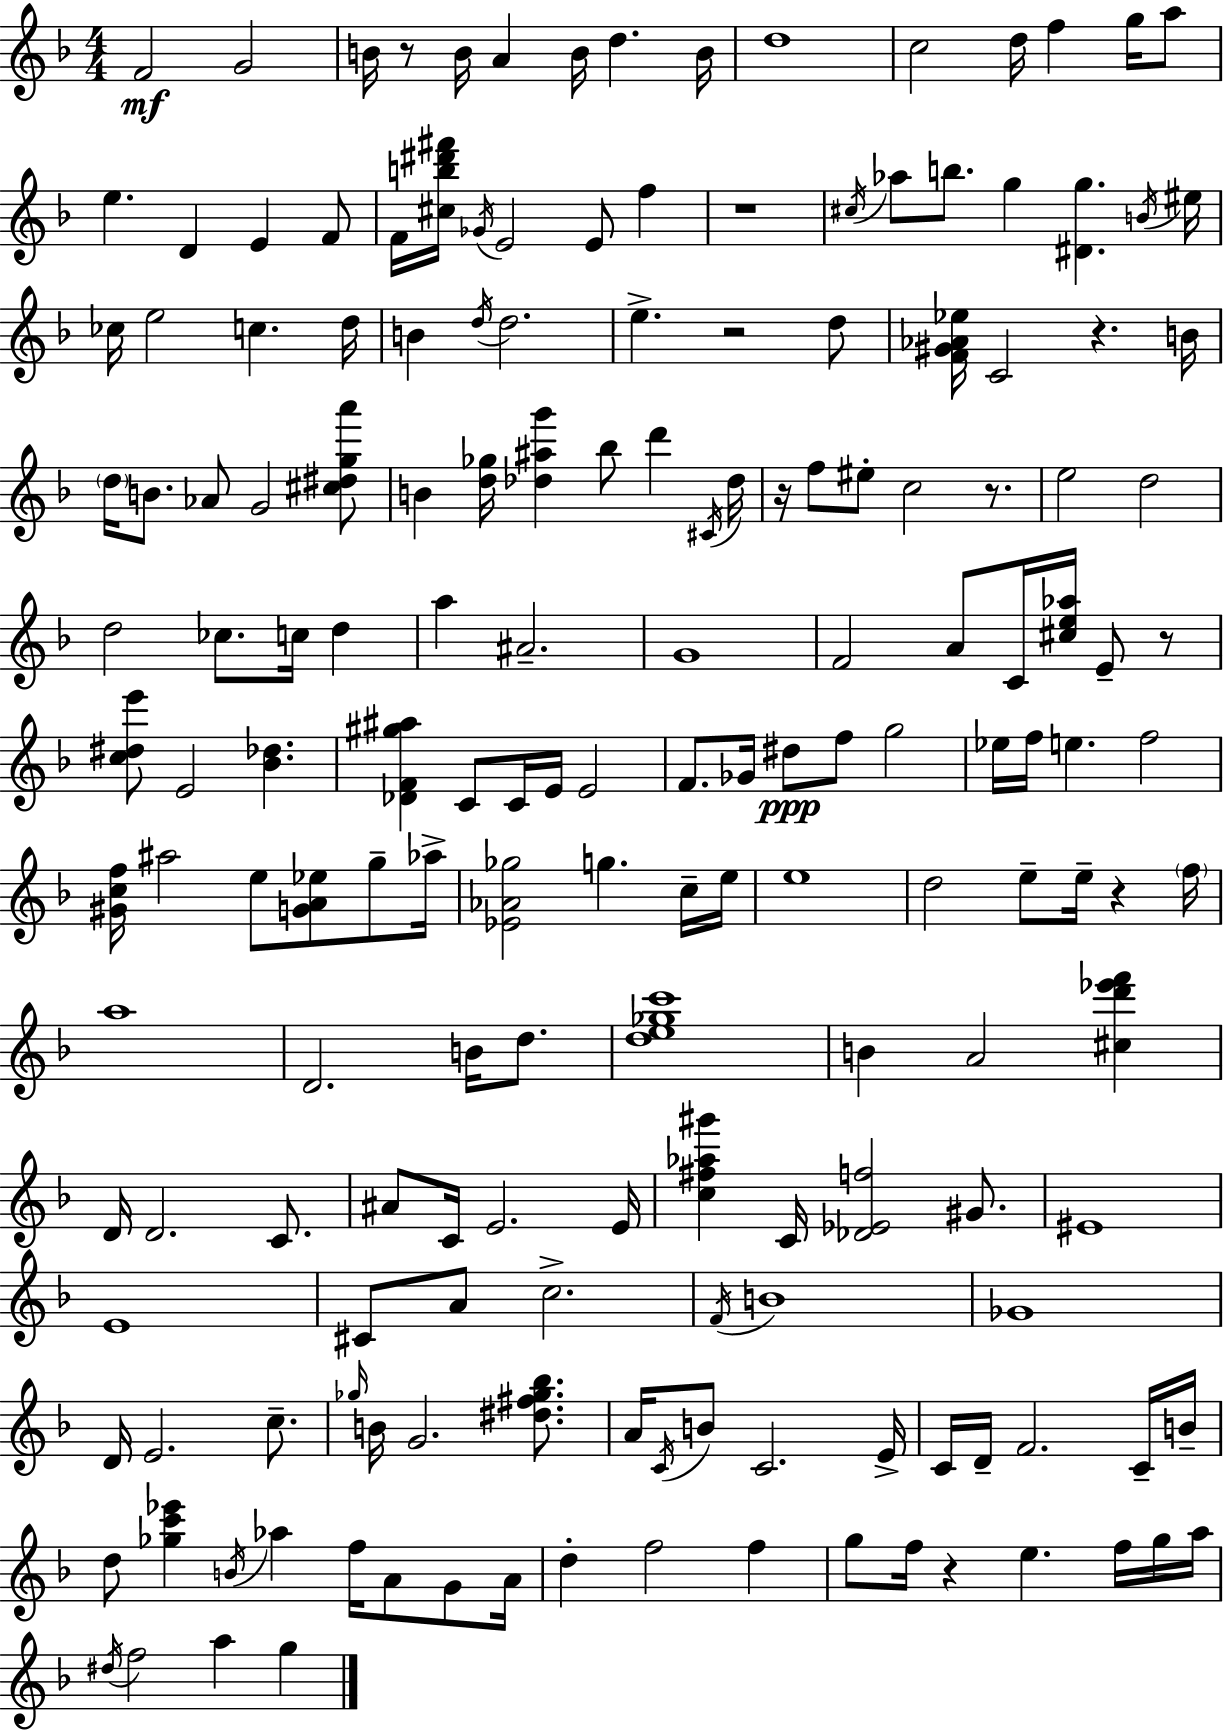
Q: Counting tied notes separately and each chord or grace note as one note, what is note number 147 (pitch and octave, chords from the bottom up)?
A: C4